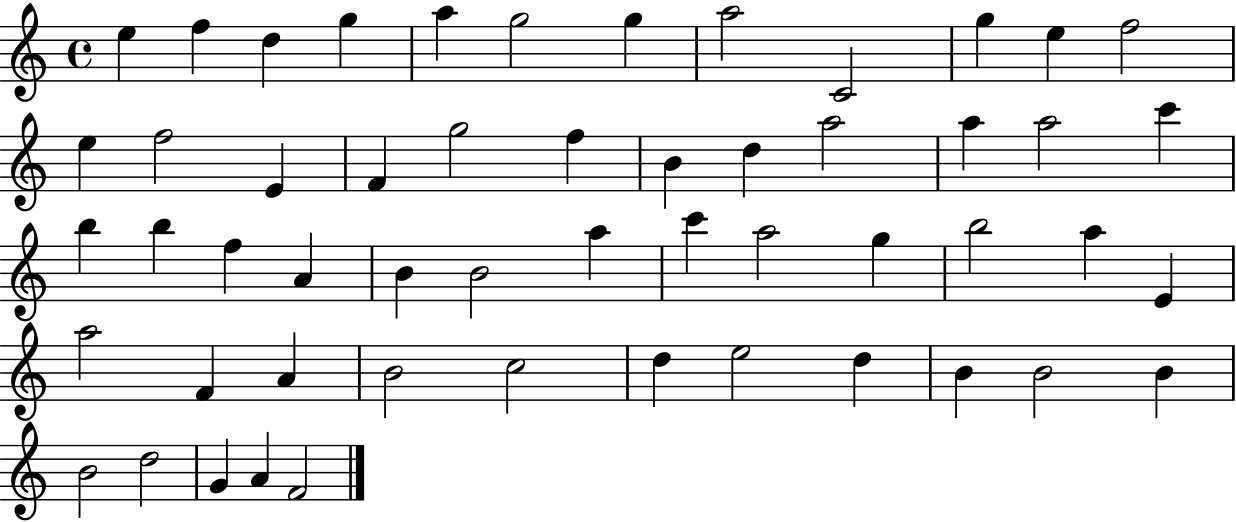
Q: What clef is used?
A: treble